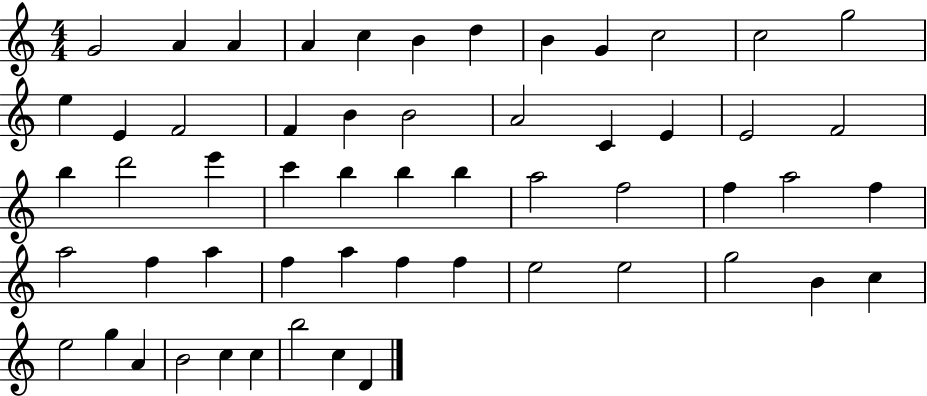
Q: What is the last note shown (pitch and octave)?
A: D4